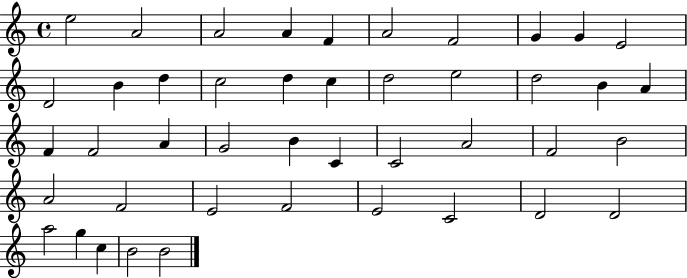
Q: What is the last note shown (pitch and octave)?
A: B4